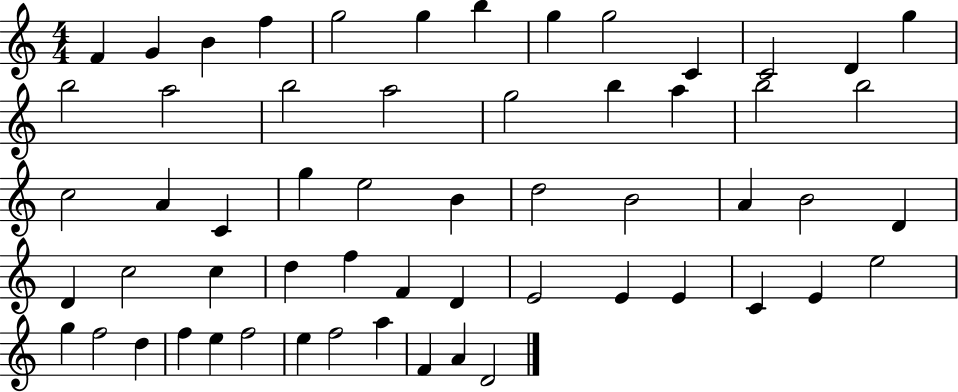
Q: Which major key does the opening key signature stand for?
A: C major